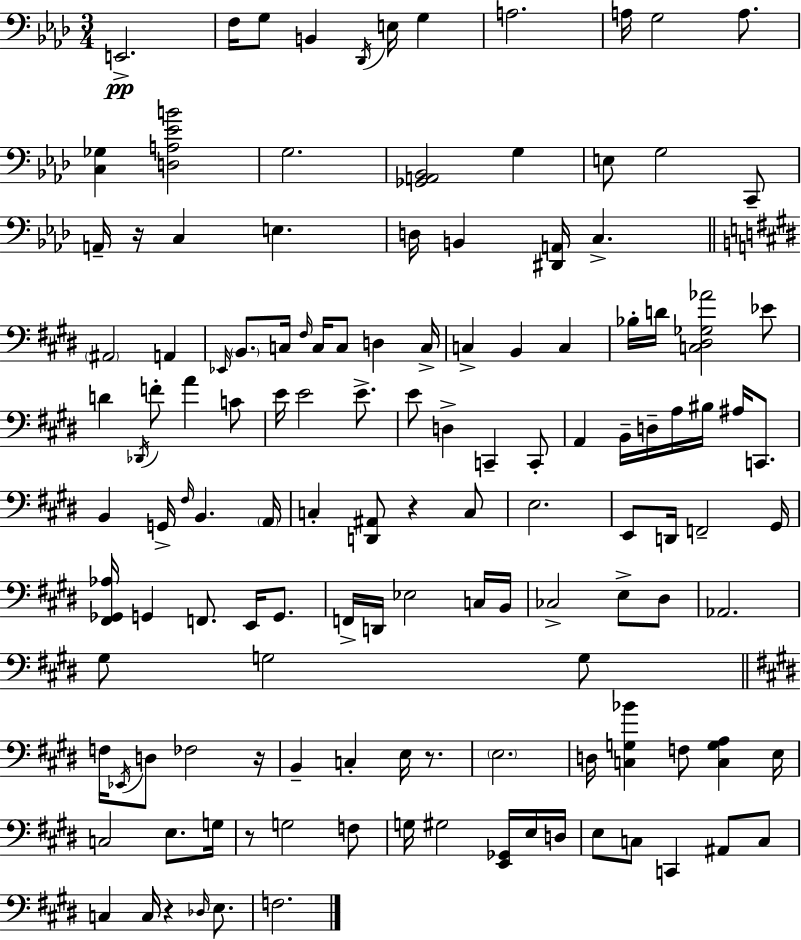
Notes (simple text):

E2/h. F3/s G3/e B2/q {Db2/s} E3/s G3/q A3/h. A3/s G3/h A3/e. [C3,Gb3]/q [D3,A3,Eb4,B4]/h G3/h. [Gb2,A2,Bb2]/h G3/q E3/e G3/h C2/e A2/s R/s C3/q E3/q. D3/s B2/q [D#2,A2]/s C3/q. A#2/h A2/q {Eb2/s} B2/e. C3/s {F#3/s} C3/s C3/e D3/q C3/s C3/q B2/q C3/q Bb3/s D4/s [C3,D#3,Gb3,Ab4]/h Eb4/e D4/q {Db2/s} F4/e A4/q C4/e E4/s E4/h E4/e. E4/e D3/q C2/q C2/e A2/q B2/s D3/s A3/s B#3/s A#3/s C2/e. B2/q G2/s {F#3/s} B2/q. A2/s C3/q [D2,A#2]/e R/q C3/e E3/h. E2/e D2/s F2/h G#2/s [F#2,Gb2,Ab3]/s G2/q F2/e. E2/s G2/e. F2/s D2/s Eb3/h C3/s B2/s Cb3/h E3/e D#3/e Ab2/h. G#3/e G3/h G3/e F3/s {Eb2/s} D3/e Fb3/h R/s B2/q C3/q E3/s R/e. E3/h. D3/s [C3,G3,Bb4]/q F3/e [C3,G3,A3]/q E3/s C3/h E3/e. G3/s R/e G3/h F3/e G3/s G#3/h [E2,Gb2]/s E3/s D3/s E3/e C3/e C2/q A#2/e C3/e C3/q C3/s R/q {Db3/s} E3/e. F3/h.